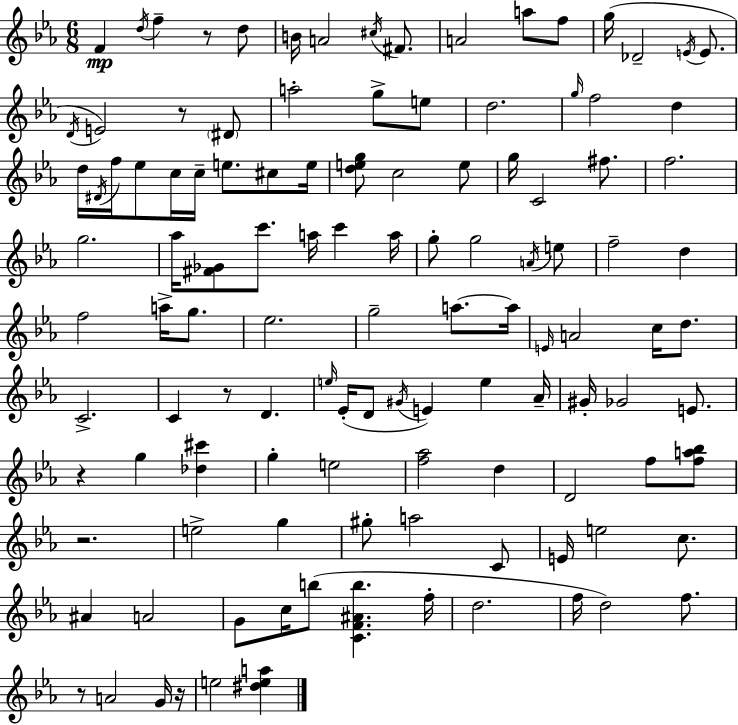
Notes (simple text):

F4/q {D5/s} F5/q R/e D5/e B4/s A4/h {C#5/s} F#4/e. A4/h A5/e F5/e G5/s Db4/h {E4/s} E4/e. {D4/s} E4/h R/e D#4/e A5/h G5/e E5/e D5/h. {G5/s} F5/h D5/q D5/s {D#4/s} F5/s Eb5/e C5/s C5/s E5/e. C#5/e E5/s [D5,E5,G5]/e C5/h E5/e G5/s C4/h F#5/e. F5/h. G5/h. Ab5/s [F#4,Gb4]/e C6/e. A5/s C6/q A5/s G5/e G5/h {A4/s} E5/e F5/h D5/q F5/h A5/s G5/e. Eb5/h. G5/h A5/e. A5/s {E4/s} A4/h C5/s D5/e. C4/h. C4/q R/e D4/q. {E5/s} Eb4/s D4/e {G#4/s} E4/q E5/q Ab4/s G#4/s Gb4/h E4/e. R/q G5/q [Db5,C#6]/q G5/q E5/h [F5,Ab5]/h D5/q D4/h F5/e [F5,A5,Bb5]/e R/h. E5/h G5/q G#5/e A5/h C4/e E4/s E5/h C5/e. A#4/q A4/h G4/e C5/s B5/e [C4,F4,A#4,B5]/q. F5/s D5/h. F5/s D5/h F5/e. R/e A4/h G4/s R/s E5/h [D#5,E5,A5]/q